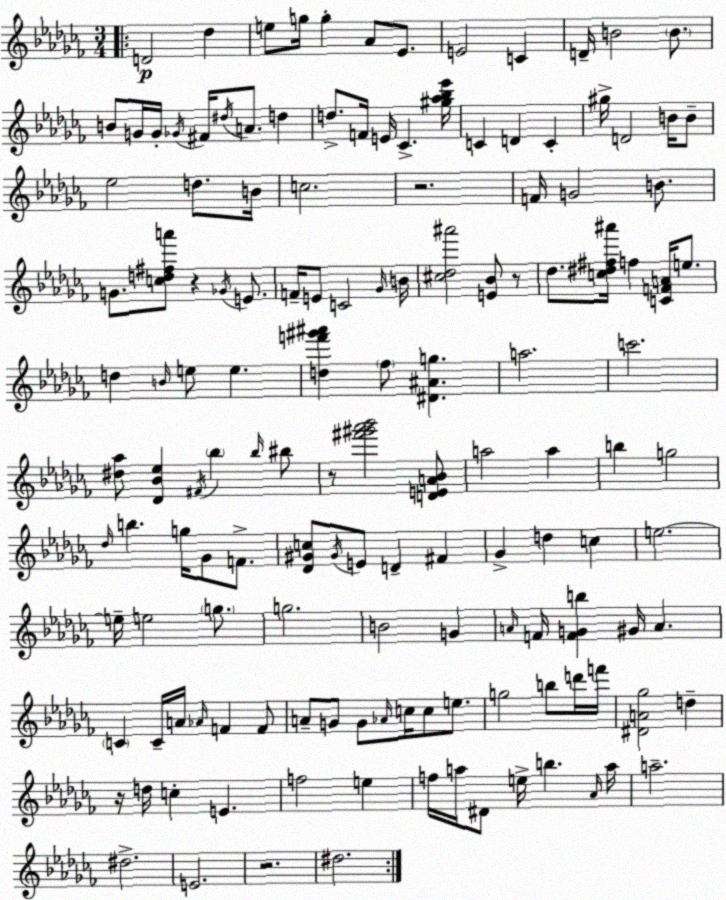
X:1
T:
M:3/4
L:1/8
K:Abm
|: !p!=D4 _d2 | =e =g/2 .=g2 A _E3/2 | =E4 =C2 | !tenuto!=D/2 =B4 =B3/2 |
=B =G/2 .=G/2 {/_G/2} ^F/2 {/^d/2} =A3/2 =d2 | !accent!=d3/2 =F/2 =E/2 !accent!C3 [^gab_e']/2 | =C2 =D2 .=C2 | !accent!^g/2 =D4 =B/2 !tenuto!=B |
e4 =d3/2 =B/2 | =c6 | z6 | =F/2 =G4 =B3/2 |
=G3/2 [=c=d^f=a'] z2 {/_G/2} =E3/2 | !tenuto!=F/2 =E =C4 {G/2} =B/2 | [^cd^a']4 [=EB] z | d3/2 [=c^d^f^a']/2 =f2 [=C=F=A]/2 =e3/2 |
=d2 {=B/2} =e =e3 | [=d=f'^g'^a']2 _f [^D^A=g]3 | =a6 | =c'6 |
[^da] [_DBe]2 {/^F/2} b2 {b/2} ^b | z [^f'^g'a'b']4 [=D=E=AB] | =a4 =a2 | =b2 =g4 |
{d/2} =b3 =g/2 _G !accent!=F3/2 | [D^G=c] {/^G/2} =E !tenuto!=D2 ^F2 | !accent!G2 =d2 =c2 | =e6- |
!tenuto!=e/2 =e4 =g3/2 | =g6 | =B4 =G2 | {=A/2} =F/2 [=F=G=b]2 ^G/2 =A3 |
=C2 !tenuto!=C/2 =A/2 {_A/2} =F2 =F | !tenuto!=A =G =G {_A/2} =c/2 =c =e3/2 | =g4 =b =d'/2 =f'/2 | [^D=Ag]4 !tenuto!=d2 |
z/2 =d/2 .=c2 =E3 | =f4 =e2 | =f/2 =a/2 ^D !accent!=e/2 =b3 {_A/2} =a/2 | !tenuto!=a6 |
!accent!^d6 | =E6 | z6 | ^d6 :|